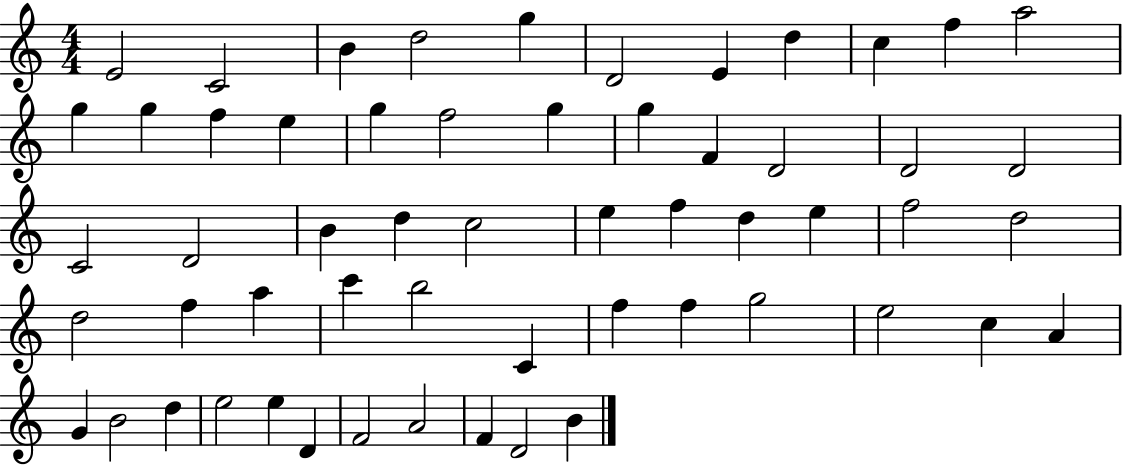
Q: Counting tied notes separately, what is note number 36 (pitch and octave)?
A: F5